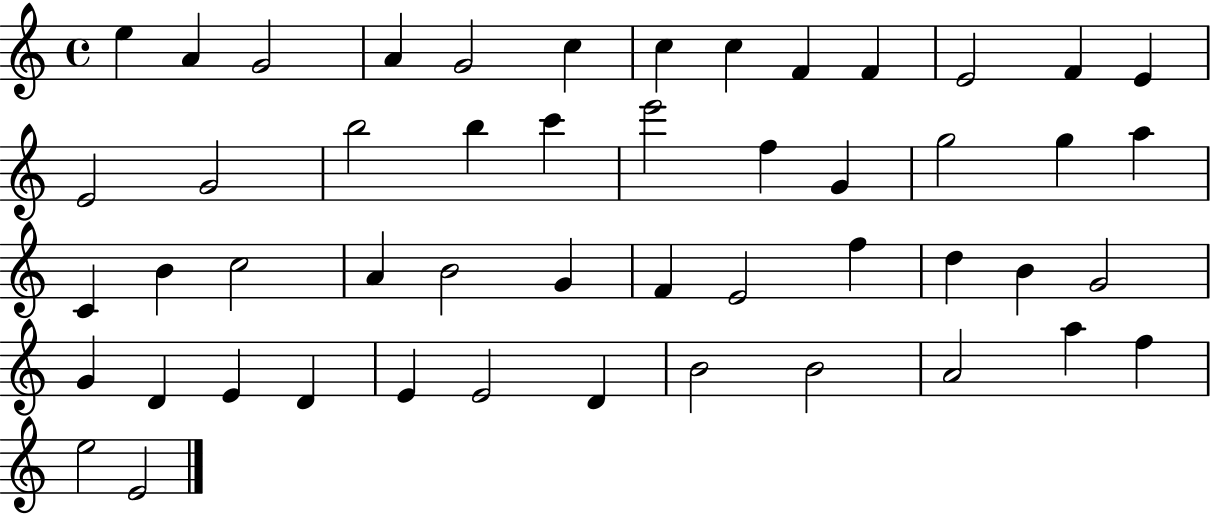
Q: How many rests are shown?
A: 0